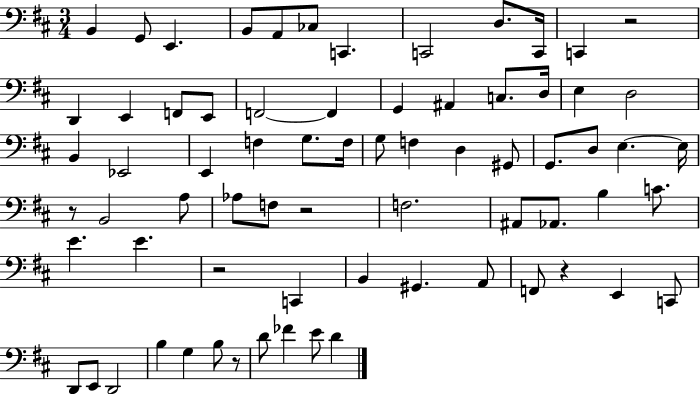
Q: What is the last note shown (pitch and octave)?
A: D4